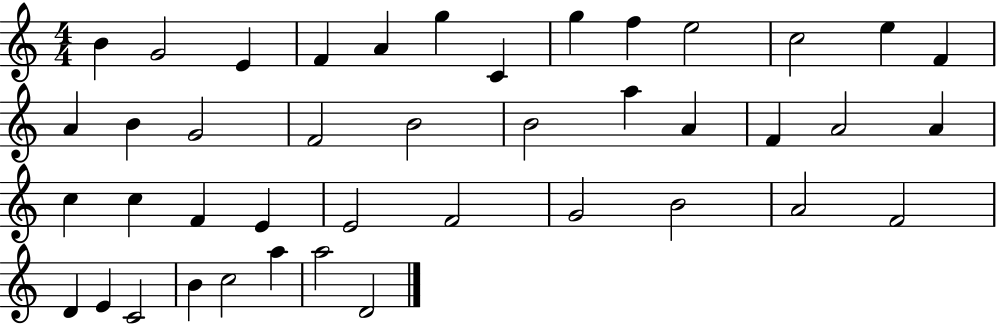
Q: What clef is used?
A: treble